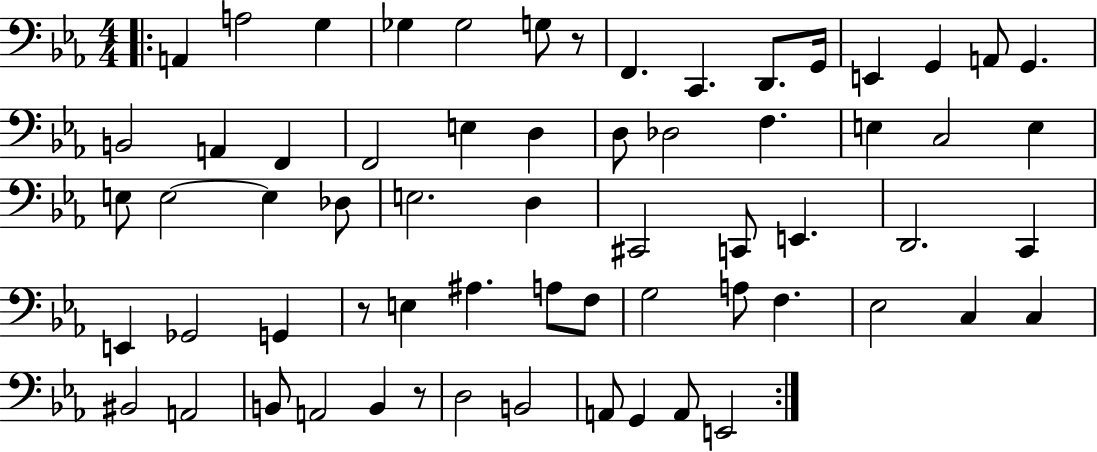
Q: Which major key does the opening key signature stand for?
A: Eb major